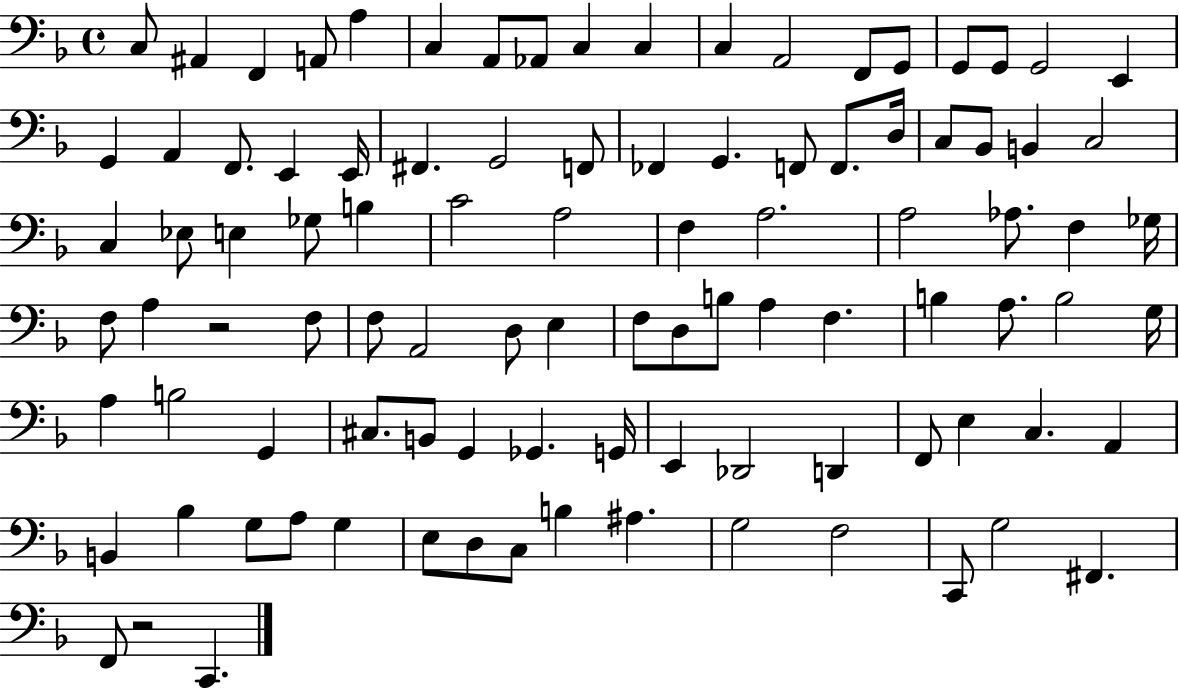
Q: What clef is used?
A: bass